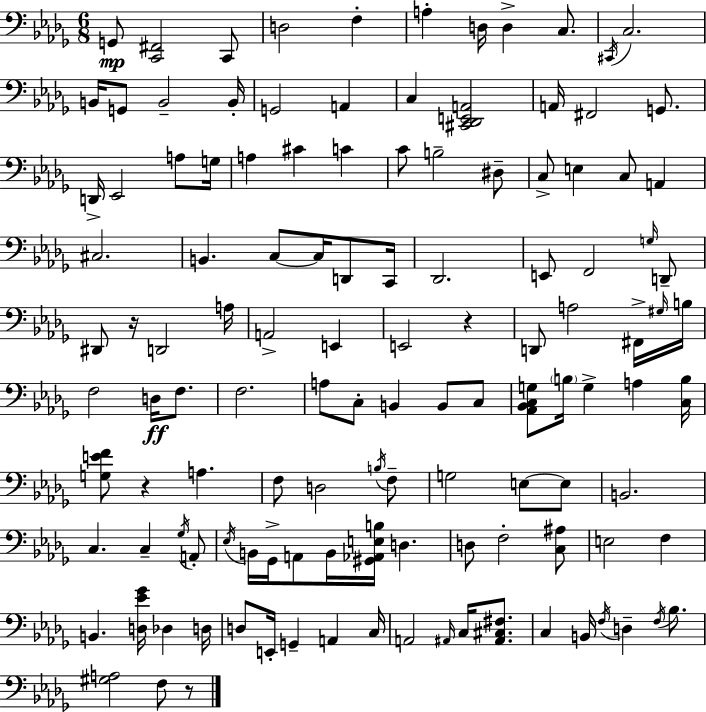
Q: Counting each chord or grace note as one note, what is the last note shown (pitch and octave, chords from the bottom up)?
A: F3